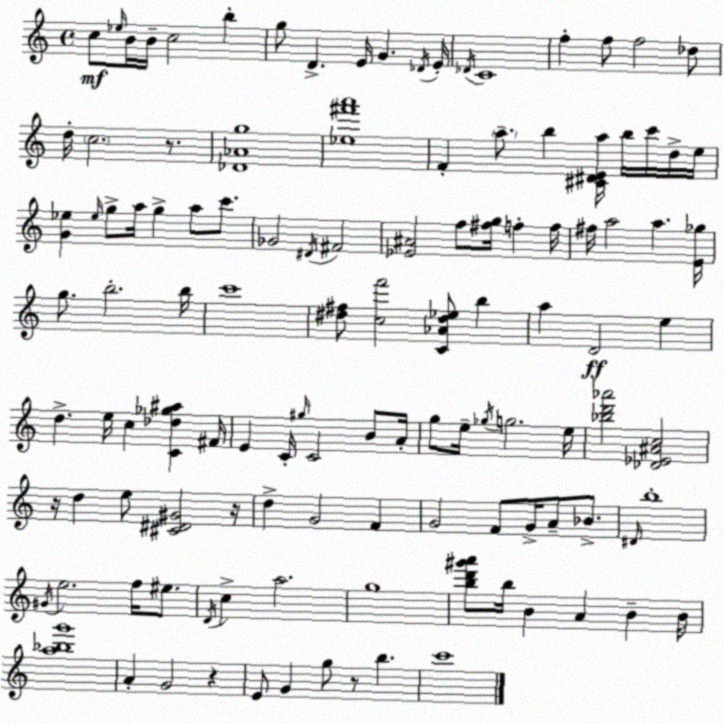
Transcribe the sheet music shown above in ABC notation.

X:1
T:
M:C
L:1/8
K:C
!mf!c {_e/2} B/2 !tenuto!B/2 c4 .b2 | g !accent!D3 E/2 G3 {/_D/2} .E/2 | {/_D/2} C8 | .f2 f f4 _d |
.d/2 c6 z3/2 | [_D_Ag]8 | [_e^f'a']8 | .F2 !tenuto!a3/2 b2 [^C^DEa]/2 b/2 =c'/2 !accent!=d/2 e/2 |
[G_e]2 {_e/2} !accent!g a/2 !accent!g2 a c'3/2 | _G4 {/^D/2} ^F4 | [_E^A]4 f [^fg]/2 .=f2 =f/2 | ^f/2 a4 a3 [E_g]/2 |
g3/2 .b6 b/2 | c'8 | [^d^f] [c=f']4 [C_A^d_e] b2 | a2 !ff!D4 e2 |
!accent!d3 e/2 c2 [C_d_g^a]2 ^F/2 | E2 .C/2 {^g/2} C4 B .A/2 | g !tenuto!e/2 {/_g/2} =g6 e/2 | [_bd'_a']4 [_D_E^Ac]4 |
z/2 d2 e [^C^D^G]4 z/2 | !accent!d2 G4 F2 | G4 F !accent!G/2 !tenuto!A !accent!_B3/2 | {^D/2} .b8 |
{/^G/2} e6 f/2 ^e3/2 | {/D/2} !accent!c2 a6 | g8 | [bd'^g'a'] b/2 B2 A2 !tenuto!B2 B/2 |
[a_bg']8 | .A2 G4 z2 | E G2 g z b3 | c'8 |]